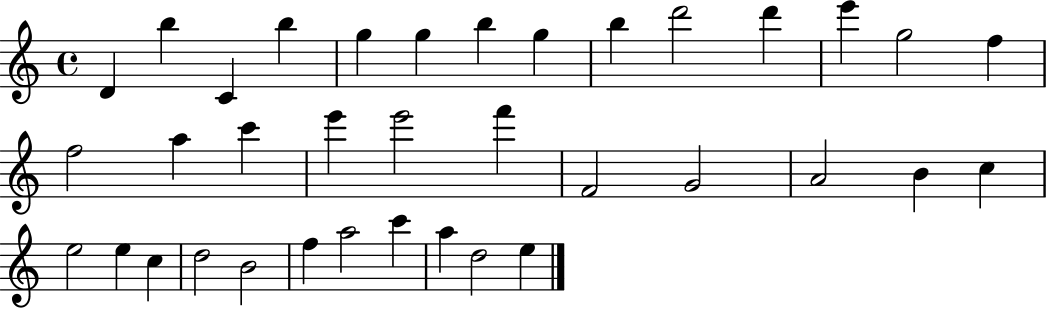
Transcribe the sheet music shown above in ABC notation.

X:1
T:
M:C
L:1/8
K:C
D2 b2 C2 b2 | g2 g2 b2 g2 | b2 d'4 d'2 | e'2 g4 f2 |
f4 a2 c'2 | e'2 e'4 f'2 | F4 G4 | A4 B2 c2 |
e4 e2 c2 | d4 B4 | f2 a4 c'2 | a2 d4 e2 |]